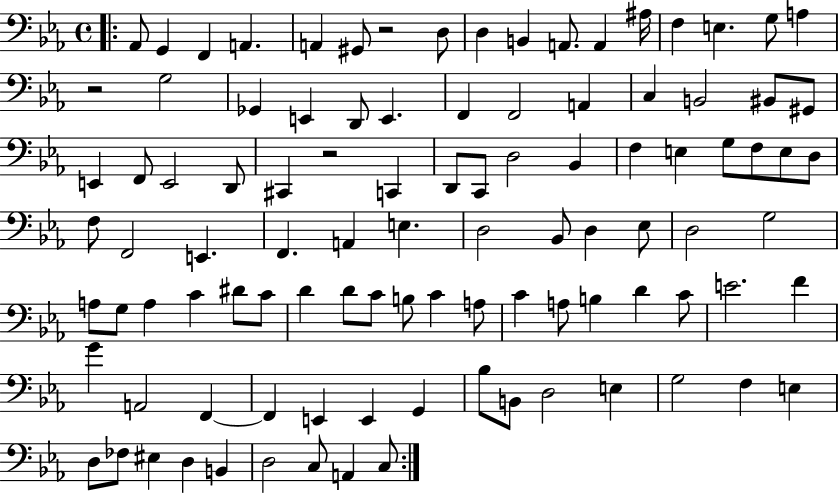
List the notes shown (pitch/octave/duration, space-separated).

Ab2/e G2/q F2/q A2/q. A2/q G#2/e R/h D3/e D3/q B2/q A2/e. A2/q A#3/s F3/q E3/q. G3/e A3/q R/h G3/h Gb2/q E2/q D2/e E2/q. F2/q F2/h A2/q C3/q B2/h B#2/e G#2/e E2/q F2/e E2/h D2/e C#2/q R/h C2/q D2/e C2/e D3/h Bb2/q F3/q E3/q G3/e F3/e E3/e D3/e F3/e F2/h E2/q. F2/q. A2/q E3/q. D3/h Bb2/e D3/q Eb3/e D3/h G3/h A3/e G3/e A3/q C4/q D#4/e C4/e D4/q D4/e C4/e B3/e C4/q A3/e C4/q A3/e B3/q D4/q C4/e E4/h. F4/q G4/q A2/h F2/q F2/q E2/q E2/q G2/q Bb3/e B2/e D3/h E3/q G3/h F3/q E3/q D3/e Fb3/e E#3/q D3/q B2/q D3/h C3/e A2/q C3/e